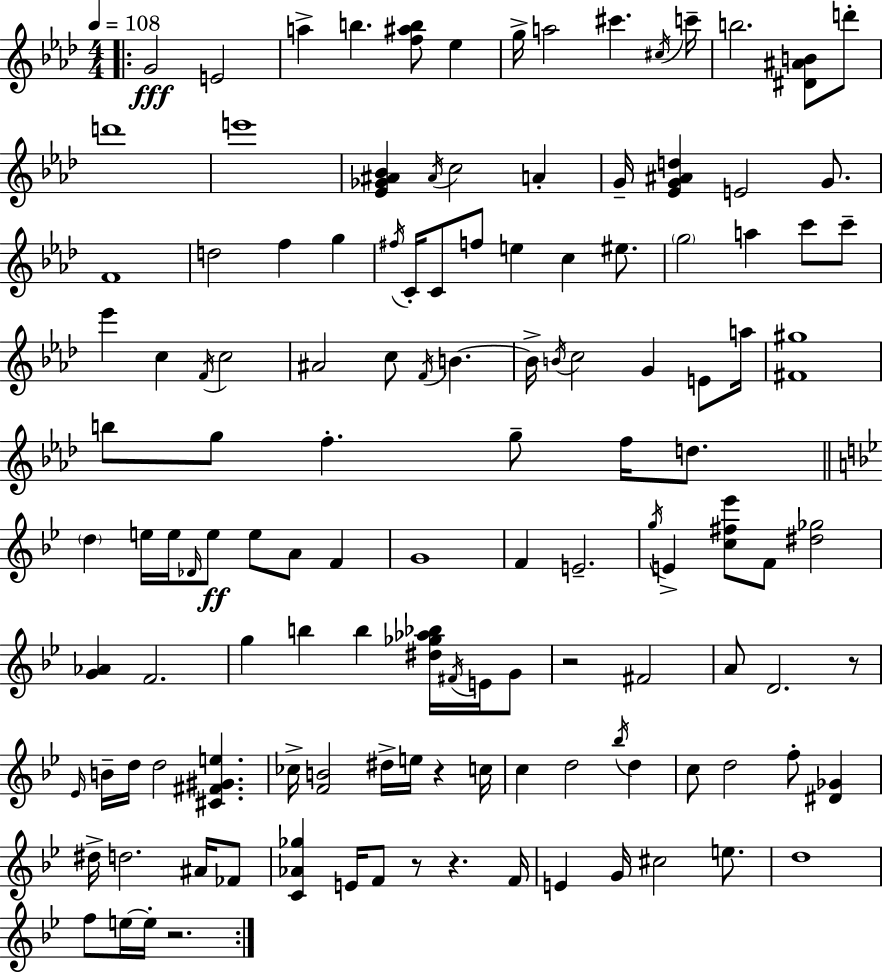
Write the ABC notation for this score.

X:1
T:
M:4/4
L:1/8
Q:1/4=108
K:Ab
|: !fff!G4 =E4 | !accent!=a2 =b3 [f^a=b] e2 | !accent!g/2 =a4 ^c'3 {/^c/2} !tenuto!=c'/2 | =b6 [^D^A=B] .=d' |
=d'8 | =e'8 | [E_G^AB]2 {/^A/2} c4 .=A2 | !tenuto!G/2 [EG^A=d]2 =E4 G3/2 |
F8 | =d4 f2 g2 | {/^f/2} .C/2 C =f =e2 c2 ^e3/2 | g4 =a2 c' !tenuto!c' |
e'2 c2 {/F/2} c4 | ^A4 c {/F/2} =B3- | !accent!=B/2 {/=B/2} c4 G2 =E =a/2 | [^F^g]8 |
=b g .f3 !tenuto!g f/2 =d3/2 ||
K:Gm
d2 =e/2 =e/2 {_D/2} !ff!=e =e A F2 | G8 | F2 !tenuto!=E6 | {/g/2} !accent!=E2 [c^f_e'] =F [^d_g]4 |
[G_A]2 F6 | g2 =b2 =b2 [^d_g_a_b]/2 {/^F/2} =E/2 =G | z4 ^F4 | A D6 z |
{E/2} !tenuto!=B/2 d/2 d4 [^C^F^G=e]3 | !accent!_c/2 [F=B]4 !accent!^d/2 =e/2 z2 =c/2 | c2 d4 {/b/2} d2 | c d4 .f [^D_G]2 |
!accent!^d/2 =d6 ^A/2 _F | [C_A_g]2 =E/2 F z z3 F/2 | =E2 G/2 ^c4 =e3/2 | d8 |
f =e/2- .=e/2 z6 :|